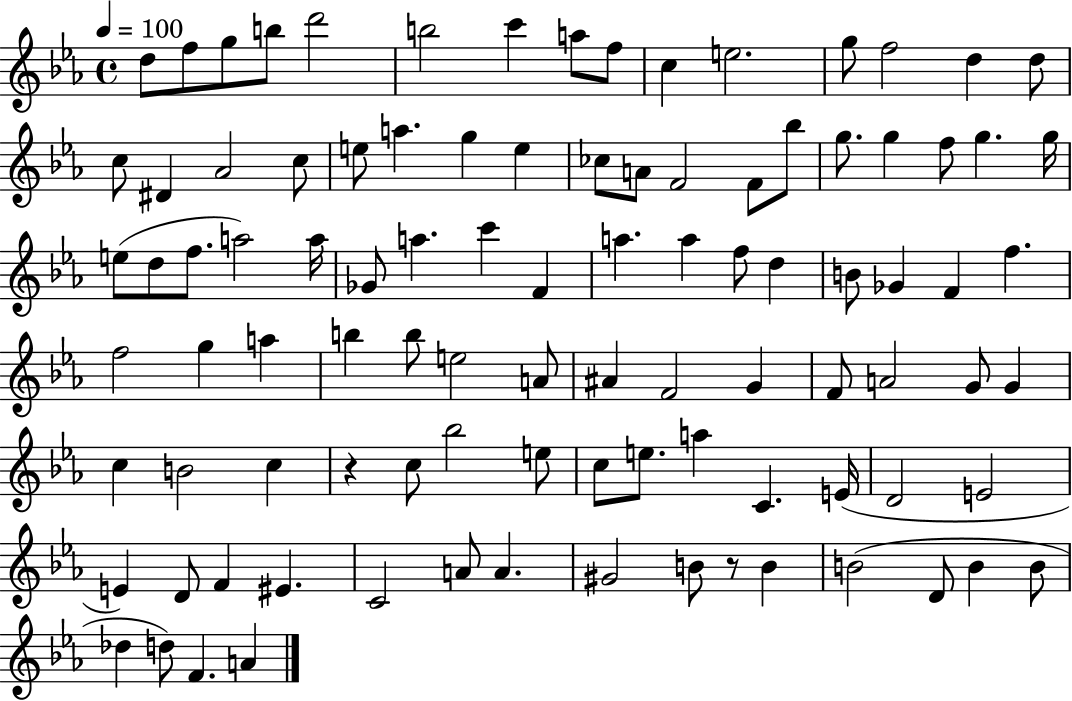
X:1
T:
M:C
L:1/8
Q:1/4=100
K:Eb
d f g =b d'4 | =b4 c'2 =a f | c2 =e6 | g f4 d2 d |
c ^D2 A4 c | =e =a3 g2 =e2 | _c =A F4 F b | g3/2 g2 f g3 g/2 |
(=e d f3/2 =a4) =a/2 | _G =a3 c'2 F2 | =a3 =a2 f d2 | =B _G2 F2 f3 |
f4 g2 =a2 | =b2 =b =e4 =A | ^A2 F4 G2 | F =A4 G G2 |
c2 =B4 c2 | z2 c b4 =e | c =e3/2 =a2 C3 (=E/2 | D4 =E4 |
=E2) D F2 ^E3 | C4 =A =A3 | ^G4 =B z =B2 | (=B4 D =B2 =B |
_d2 =d) F3 =A2 |]